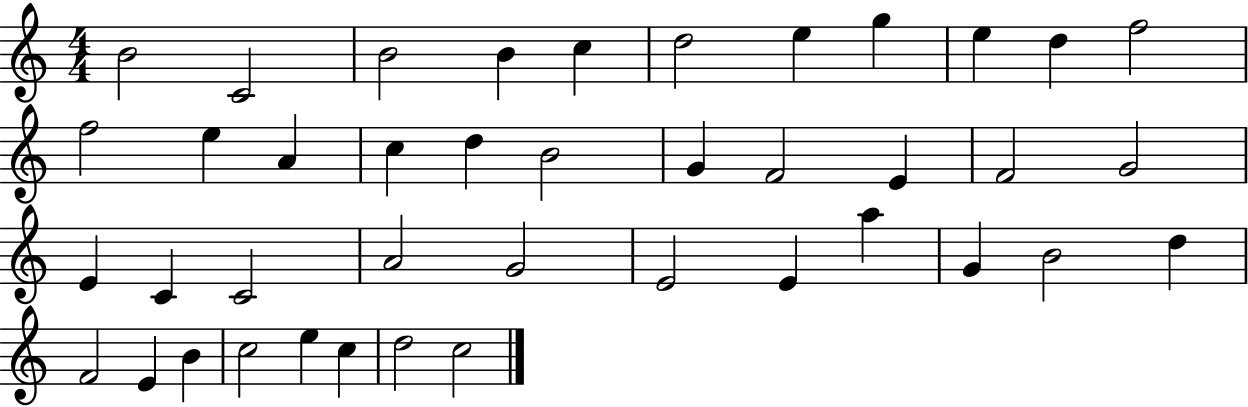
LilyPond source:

{
  \clef treble
  \numericTimeSignature
  \time 4/4
  \key c \major
  b'2 c'2 | b'2 b'4 c''4 | d''2 e''4 g''4 | e''4 d''4 f''2 | \break f''2 e''4 a'4 | c''4 d''4 b'2 | g'4 f'2 e'4 | f'2 g'2 | \break e'4 c'4 c'2 | a'2 g'2 | e'2 e'4 a''4 | g'4 b'2 d''4 | \break f'2 e'4 b'4 | c''2 e''4 c''4 | d''2 c''2 | \bar "|."
}